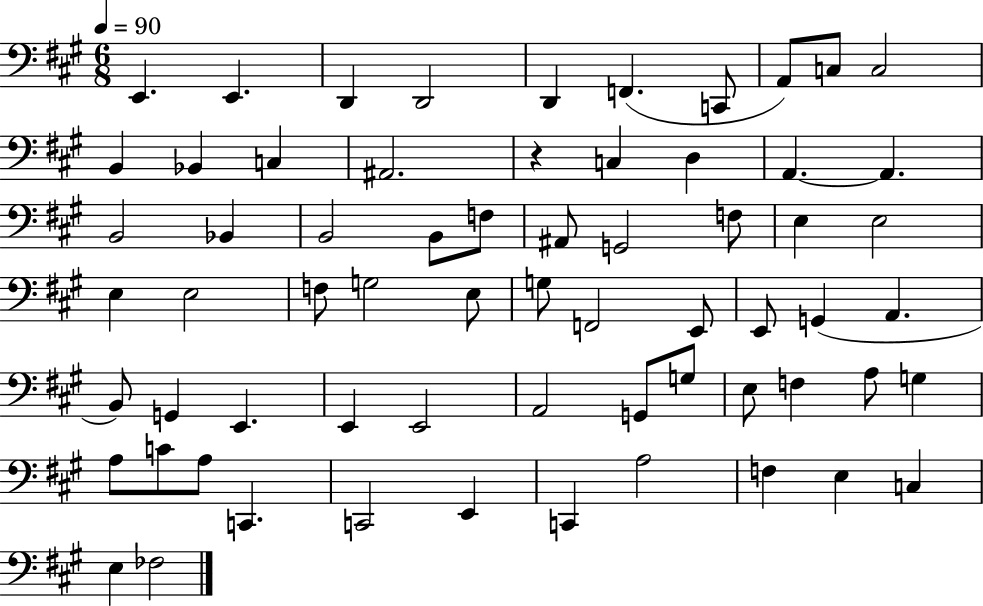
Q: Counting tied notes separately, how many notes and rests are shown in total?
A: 65